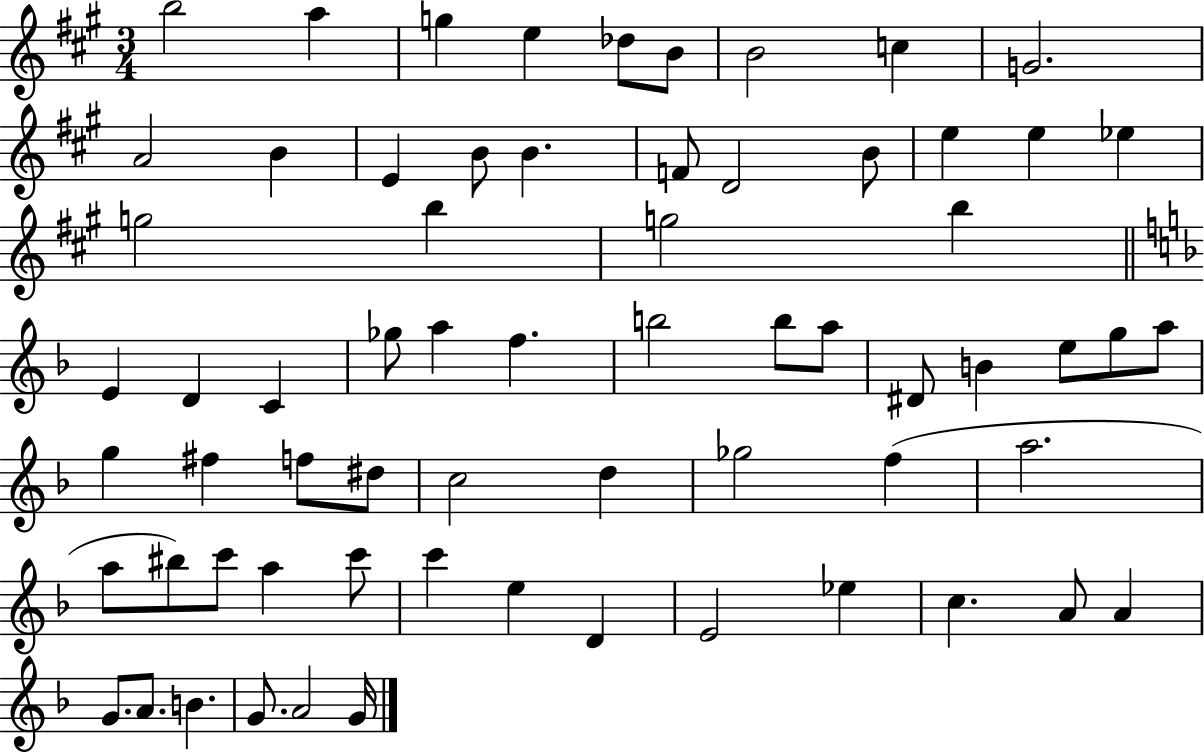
X:1
T:
M:3/4
L:1/8
K:A
b4 a2 | =g2 e2 _d B | B4 =c2 | =G6 |
A4 B2 | E2 B B3 | =F D4 B | e2 e2 _e2 |
=g4 b2 | =g4 b2 ||
K:F
E2 D2 C2 | _g a2 f3 | =b4 =b a | ^D =B2 e g a |
g2 ^f2 =f ^d | c4 d2 | _g4 (f2 | a6 |
a ^b) c' a2 c' | c'2 e2 D2 | E4 _e2 | c3 A A2 |
G3/2 A3/2 =B3 | G3/2 A4 G/2 |]